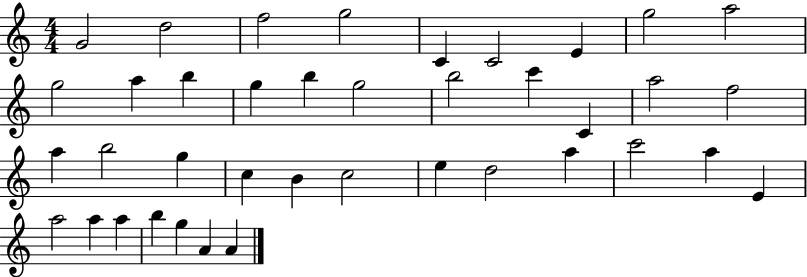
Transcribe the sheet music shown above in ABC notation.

X:1
T:
M:4/4
L:1/8
K:C
G4 d4 | f4 g4 | C2 C4 E2 | g4 a4 |
g4 a2 b2 | g2 b2 g4 | b4 c'2 C2 | a4 f4 |
a2 b4 g2 | c2 B2 c4 | e2 d4 a2 | c'4 a2 E2 |
a4 a2 a2 | b2 g2 A2 A2 |]